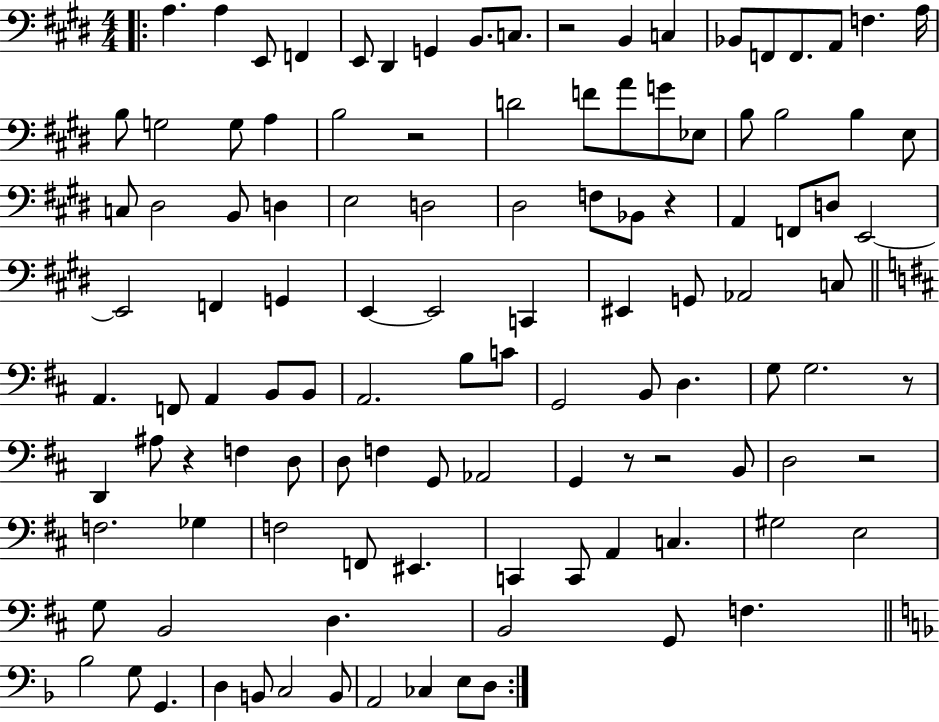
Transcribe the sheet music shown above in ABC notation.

X:1
T:
M:4/4
L:1/8
K:E clef=bass
|: A,3 A,2 E,, =F,,2 | E,, D,,2 =G,,2 B,,3/2 =C,3/2 | z4 B,,2 =C,2 | _B,, =F,, =F,,3/2 A,, =F,3 A,/2 |
B, =G,4 =G, A,2 | B,4 z4 | =D4 =F A =G _E, | B, B,4 B,2 E, |
=C, D,4 B,, =D,2 | E,4 =D,4 | D,4 =F, _B,, z2 | A,,2 =F,, =D, E,,4- |
E,,4 =F,,2 =G,,2 | E,,2- E,,4 =C,,2 | ^E,,2 =G,, _A,,4 =C, ||
K:D clef=bass
A,,3 =F,, A,,2 B,, B,, | A,,6 B, =C | G,,4 B,, D,3 | G, G,6 z |
D,,2 ^A, z2 =F,2 D, | D, =F,2 G,, _A,,4 | G,,2 z z4 B,, | D,4 z4 |
=F,6 _G,2 | =F,4 =F,, ^E,,3 | =C,,2 =C,, A,,2 =C,3 | ^G,4 E,4 |
G, B,,4 D,3 | B,,4 G,, =F,3 ||
K:Dm clef=bass
B,4 G, G,,3 | D,2 =B,, C,4 =B,, | A,,4 _C,2 E, D, :|